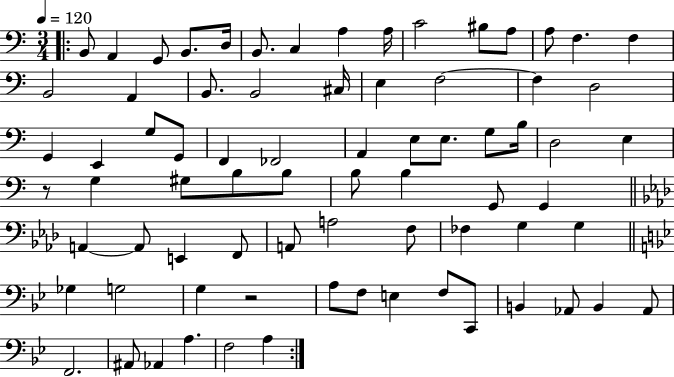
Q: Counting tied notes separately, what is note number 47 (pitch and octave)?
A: A2